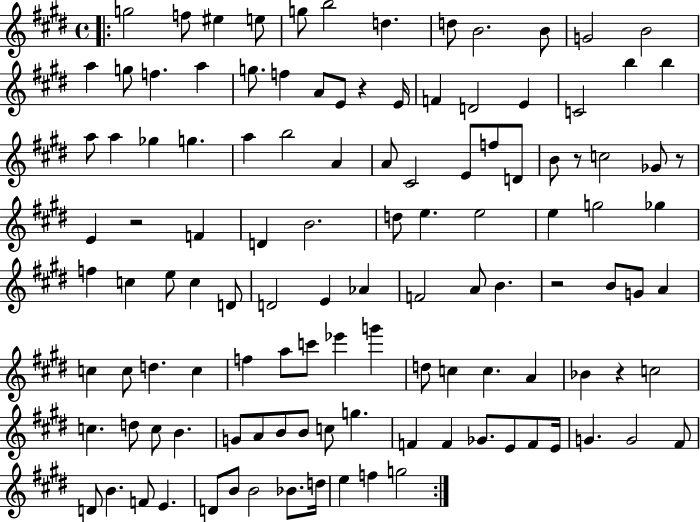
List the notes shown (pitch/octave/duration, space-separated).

G5/h F5/e E#5/q E5/e G5/e B5/h D5/q. D5/e B4/h. B4/e G4/h B4/h A5/q G5/e F5/q. A5/q G5/e. F5/q A4/e E4/e R/q E4/s F4/q D4/h E4/q C4/h B5/q B5/q A5/e A5/q Gb5/q G5/q. A5/q B5/h A4/q A4/e C#4/h E4/e F5/e D4/e B4/e R/e C5/h Gb4/e R/e E4/q R/h F4/q D4/q B4/h. D5/e E5/q. E5/h E5/q G5/h Gb5/q F5/q C5/q E5/e C5/q D4/e D4/h E4/q Ab4/q F4/h A4/e B4/q. R/h B4/e G4/e A4/q C5/q C5/e D5/q. C5/q F5/q A5/e C6/e Eb6/q G6/q D5/e C5/q C5/q. A4/q Bb4/q R/q C5/h C5/q. D5/e C5/e B4/q. G4/e A4/e B4/e B4/e C5/e G5/q. F4/q F4/q Gb4/e. E4/e F4/e E4/s G4/q. G4/h F#4/e D4/e B4/q. F4/e E4/q. D4/e B4/e B4/h Bb4/e. D5/s E5/q F5/q G5/h